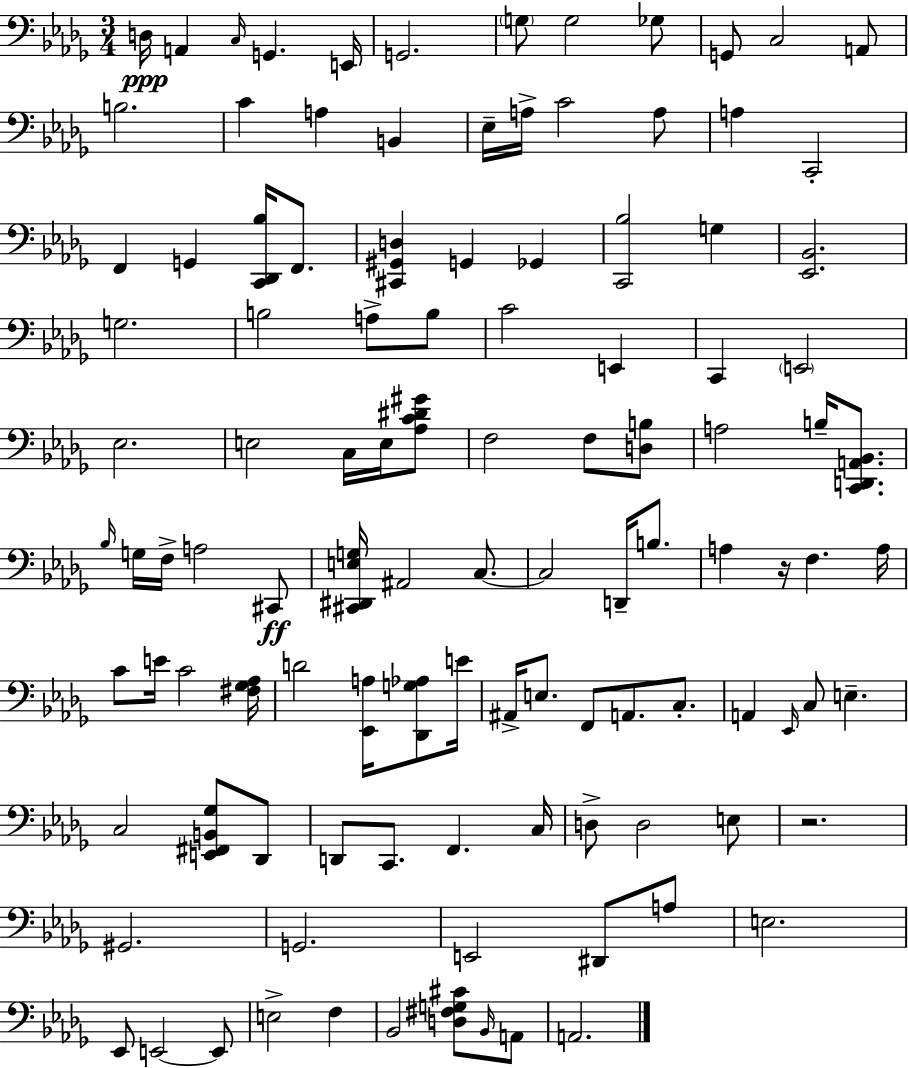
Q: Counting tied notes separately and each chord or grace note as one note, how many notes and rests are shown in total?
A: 110